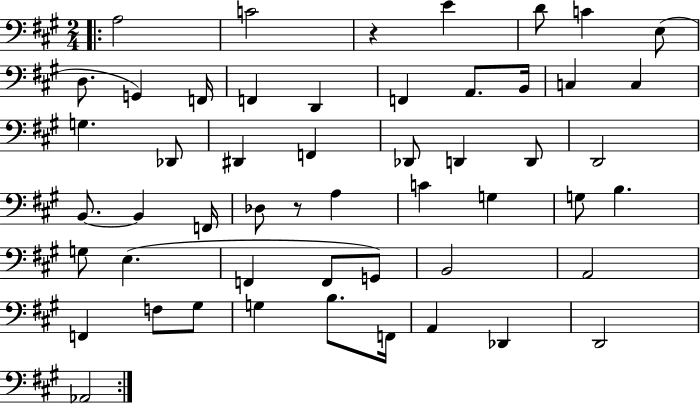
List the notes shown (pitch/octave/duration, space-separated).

A3/h C4/h R/q E4/q D4/e C4/q E3/e D3/e. G2/q F2/s F2/q D2/q F2/q A2/e. B2/s C3/q C3/q G3/q. Db2/e D#2/q F2/q Db2/e D2/q D2/e D2/h B2/e. B2/q F2/s Db3/e R/e A3/q C4/q G3/q G3/e B3/q. G3/e E3/q. F2/q F2/e G2/e B2/h A2/h F2/q F3/e G#3/e G3/q B3/e. F2/s A2/q Db2/q D2/h Ab2/h